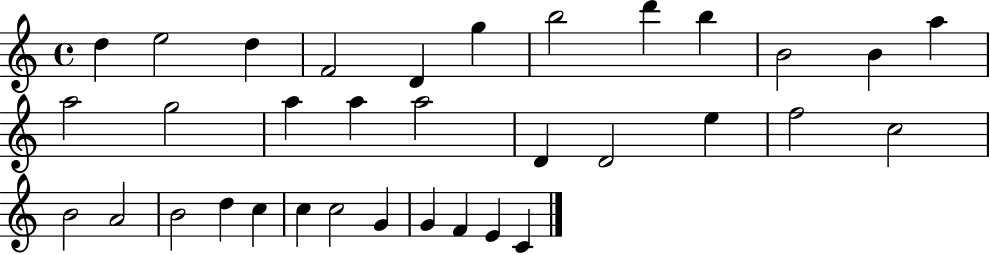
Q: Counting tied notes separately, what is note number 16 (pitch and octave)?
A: A5